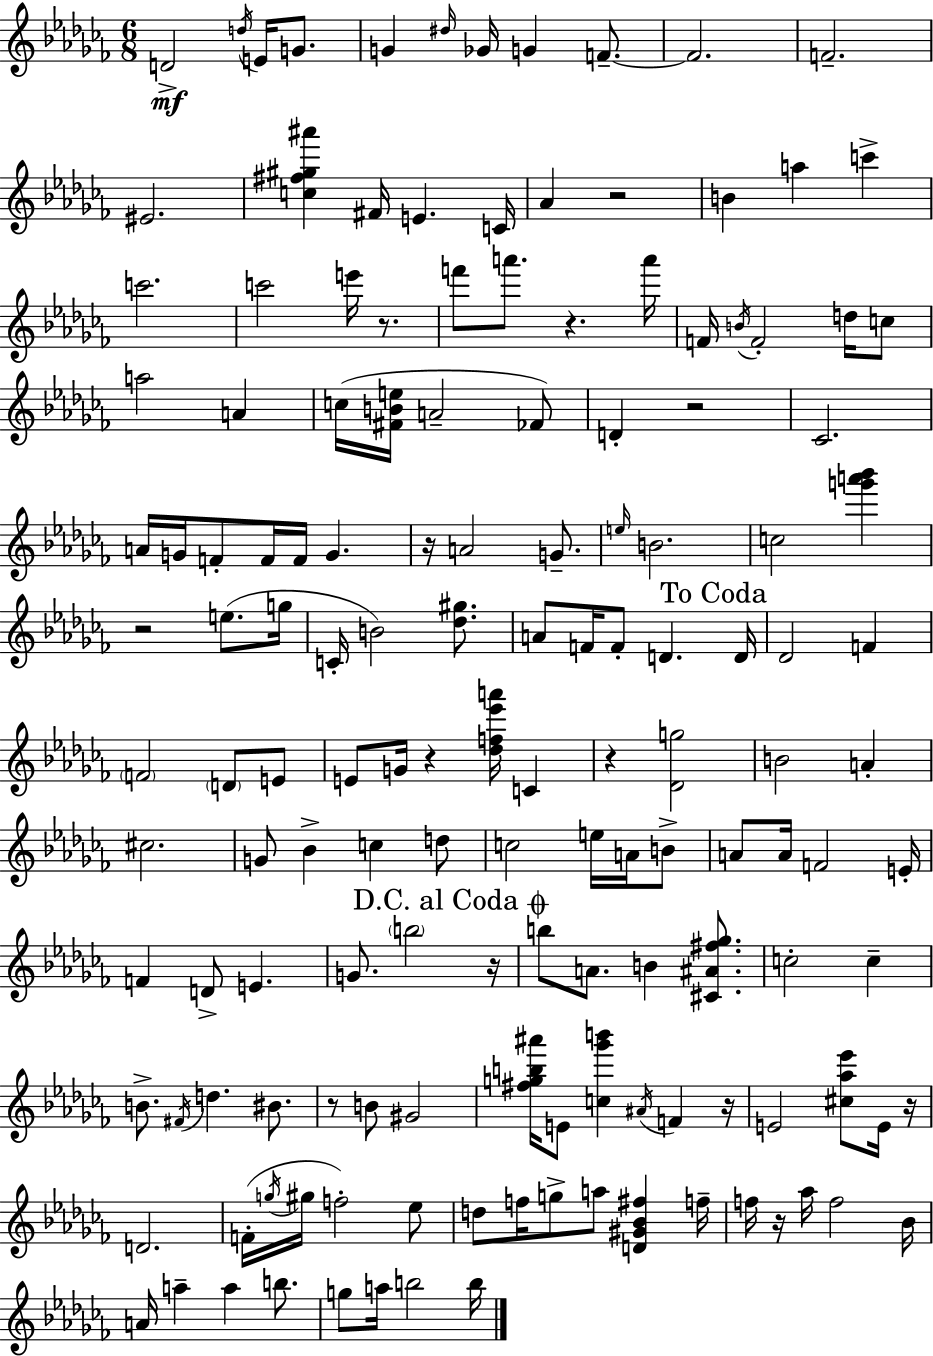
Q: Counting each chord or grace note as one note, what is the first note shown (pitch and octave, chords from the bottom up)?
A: D4